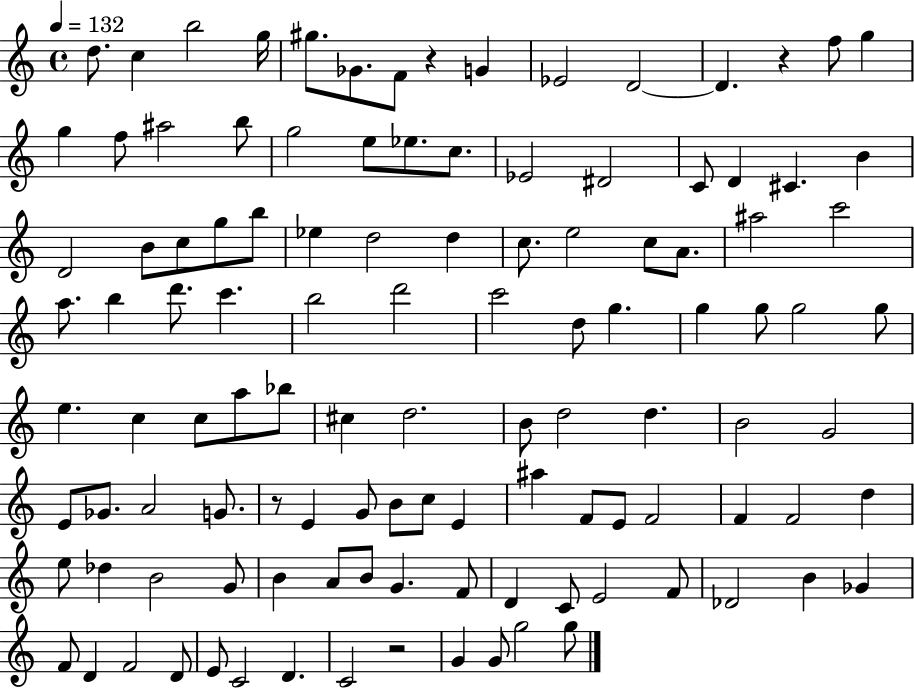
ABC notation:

X:1
T:
M:C
L:1/8
Q:1/4=132
K:C
d3/2 c2 b4 g/2 | ^g3/2 _G3/2 F z2 =G2 | _E4 D4- | D3 z2 f g2 |
g2 f ^a4 b | g4 e _e3/2 c3/2 | _E4 ^D4 | C D2 ^C3 B2 |
D4 B c g b | _e2 d4 d2 | c3/2 e4 c A3/2 | ^a4 c'4 |
a3/2 b2 d'3/2 c'3 | b4 d'4 | c'4 d g3 | g2 g g4 g |
e3 c2 c a _b | ^c2 d6 | B d4 d3 | B4 G4 |
E _G3/2 A4 =G3/2 | z E2 G B c E2 | ^a2 F E F4 | F2 F4 d2 |
e _d2 B4 G | B2 A B G3 F | D2 C E4 F | _D4 B2 _G2 |
F D2 F4 D | E C4 D3 | C4 z4 | G2 G g4 g |]